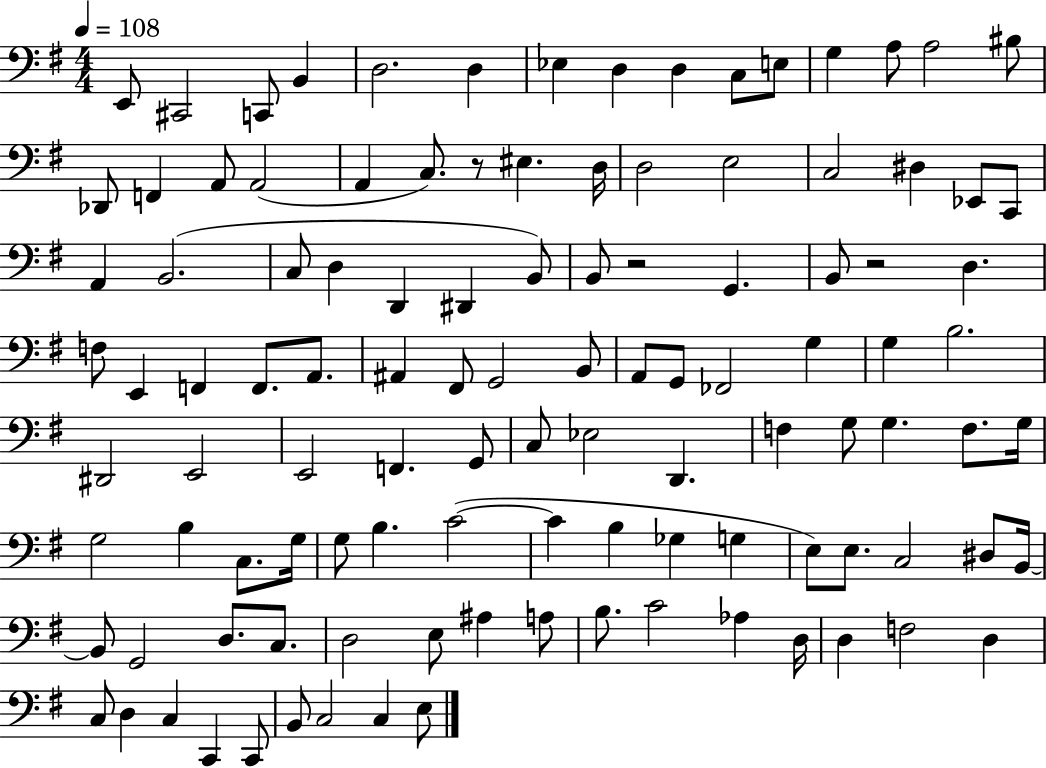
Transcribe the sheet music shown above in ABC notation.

X:1
T:
M:4/4
L:1/8
Q:1/4=108
K:G clef=bass
E,, ^C,,4 =C,, B,,2 | D,6 D,2 | _E,2 D,2 D,2 C, =E, | G,2 A, A,4 ^B, |
_D,, =F,,2 A,, (A,,4 | A,,2 C,3/2) z ^E,3 D,/2 | D,4 E,4 | C,4 ^D,2 _E,, C,, |
A,,2 (B,,6 | C, D,2 D,,2 ^D,,2 B,,) | B,, z4 G,,3 | B,, z4 D,3 |
=F, E,,2 =F,,2 =F,,3/2 A,,3/2 | ^A,,2 F,, G,,4 B,, | A,, G,, _F,,4 G,2 | G,2 B,6 |
^D,,4 E,,4 | E,,4 =F,,3 G,, | C, _E,4 D,,3 | =F,2 G, G,3 =F,3/2 G,/2 |
G,4 B,2 C,3/2 G,/2 | G, B,3 (C4- | C2 B,2 _G,2 =G,2 | E,) E,3/2 C,4 ^D, B,,/2- |
B,, G,,4 D,3/2 C,3/2 | D,4 E, ^A,2 =A, | B,3/2 C4 _A,2 D,/2 | D,2 =F,4 D,2 |
C, D,2 C,2 C,,2 C,, | B,, C,4 C,2 E, |]